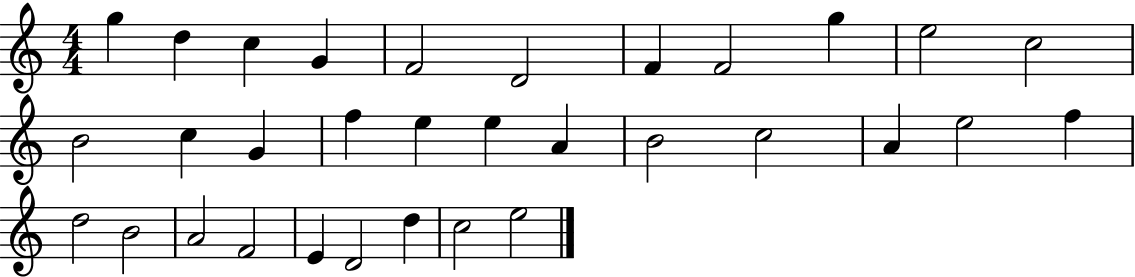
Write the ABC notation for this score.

X:1
T:
M:4/4
L:1/8
K:C
g2 d2 c2 G2 | F4 D4 | F2 F4 g2 | e4 c4 |
B4 c2 G2 | f2 e2 e2 A2 | B4 c4 | A2 e4 f2 |
d4 B4 | A4 F4 | E2 D4 d2 | c4 e4 |]